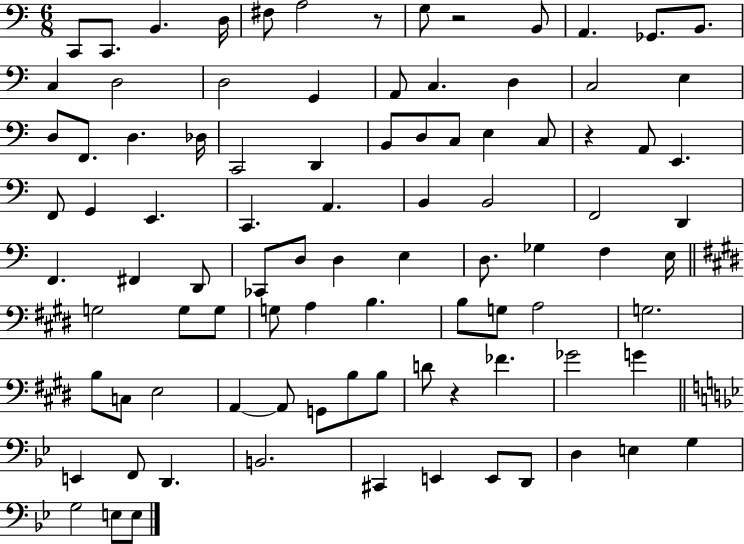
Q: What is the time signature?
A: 6/8